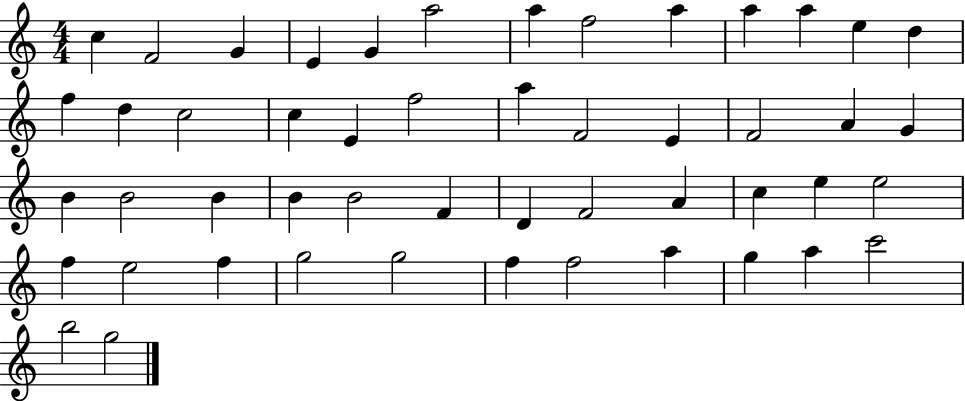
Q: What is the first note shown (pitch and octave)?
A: C5